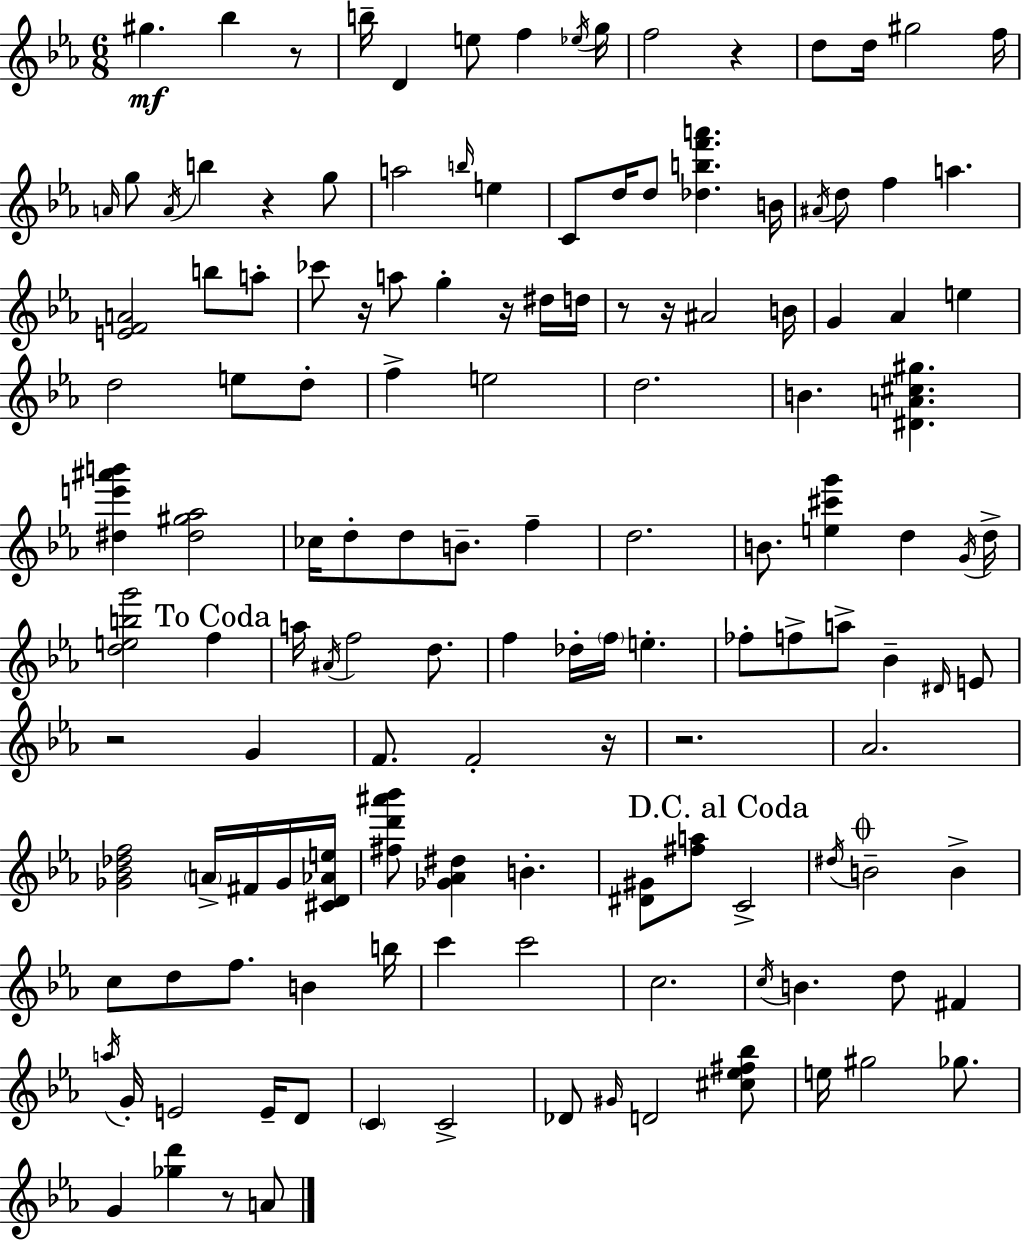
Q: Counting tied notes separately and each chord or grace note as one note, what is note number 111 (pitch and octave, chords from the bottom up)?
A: A5